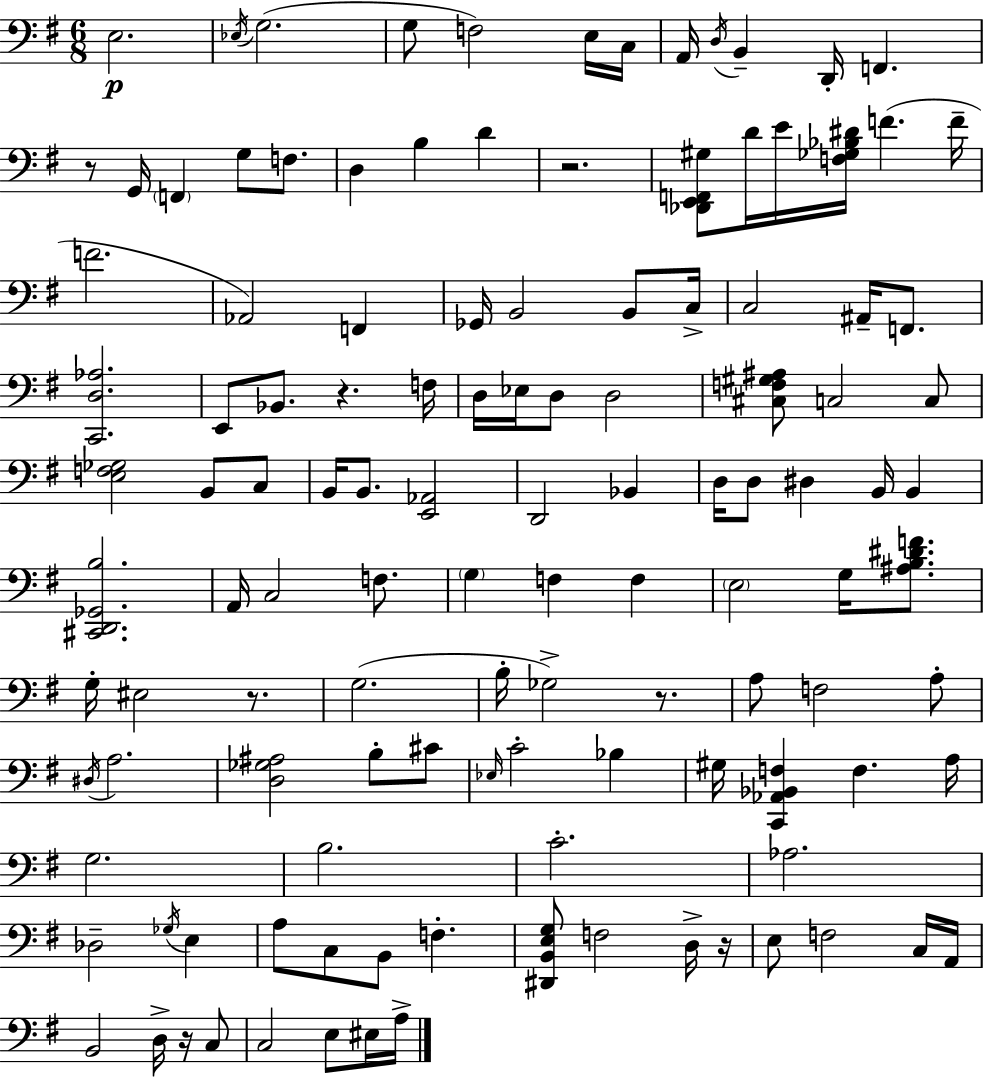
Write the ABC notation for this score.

X:1
T:
M:6/8
L:1/8
K:Em clef=bass
!p!E,6 | {/_E,/2} (G,6 | G, =F,4) E,/2 C,/2 | A,,/2 {/D,/2} !tenuto!B,,2 .D,,/2 =F,,3 |
z G,,/2 =F,,2 G, =F,3/2 | D,2 B,2 D2 | z6 | [_D,,E,,=F,,^G,] =D/2 E/2 [=F,_G,_B,^D]/2 (=F3 !tenuto!=F/2 |
=F6 | _A,,4) =F,,2 | _G,,/2 B,,4 B,, !accent!C,/2 | C,4 !tenuto!^A,,/2 =F,,3/2 |
[C,,D,_A,]6 | E,, _B,,3/2 z3 =F,/2 | D,/2 _E,/2 D, D,4 | [^C,=F,^G,^A,] =C,4 =C, |
[E,=F,_G,]4 B,, C, | B,,/2 B,,3/2 [E,,_A,,]4 | D,,4 _B,,2 | D,/2 D, ^D,2 B,,/2 B,,2 |
[^C,,D,,_G,,B,]6 | A,,/2 C,4 =F,3/2 | G,2 =F,2 =F,2 | E,4 G,/2 [^A,B,^D=F]3/2 |
.G,/2 ^E,4 z3/2 | (G,6 | .B,/2 !accent!_G,4) z3/2 | A, =F,4 .A, |
{/^D,/2} A,6 | [D,_G,^A,]4 .B, ^C | {_E,/2} .C4 _B,2 | ^G,/2 [C,,_A,,_B,,=F,]2 =F,3 =A,/2 |
G,6 | B,6 | .C6 | _A,6 |
!tenuto!_D,4 {/_G,/2} E,2 | A, C, B,, .=F,3 | [^D,,B,,E,G,] =F,4 !accent!=D,/2 z/2 | E, =F,4 C,/2 A,,/2 |
B,,4 !accent!D,/2 z/2 C, | C,4 E, ^E,/2 !accent!A,/2 |]